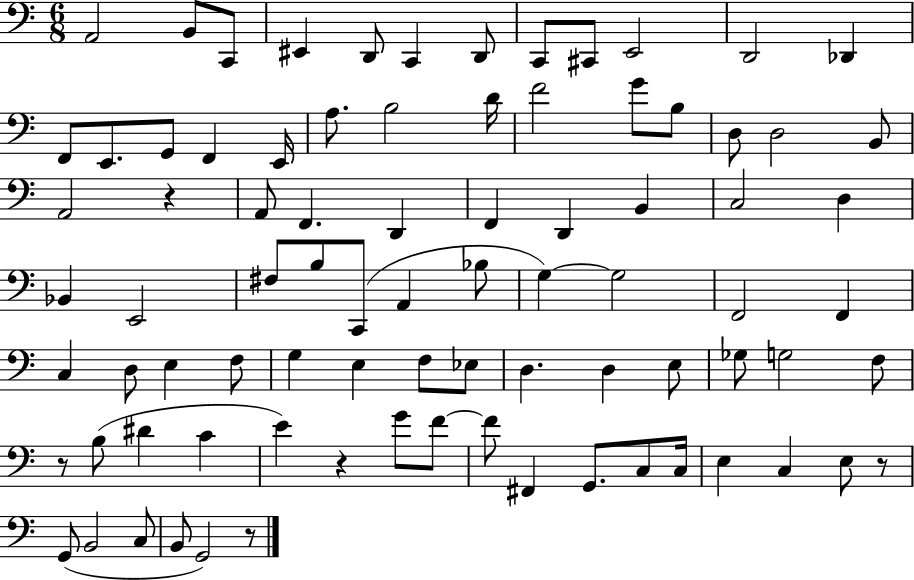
{
  \clef bass
  \numericTimeSignature
  \time 6/8
  \key c \major
  a,2 b,8 c,8 | eis,4 d,8 c,4 d,8 | c,8 cis,8 e,2 | d,2 des,4 | \break f,8 e,8. g,8 f,4 e,16 | a8. b2 d'16 | f'2 g'8 b8 | d8 d2 b,8 | \break a,2 r4 | a,8 f,4. d,4 | f,4 d,4 b,4 | c2 d4 | \break bes,4 e,2 | fis8 b8 c,8( a,4 bes8 | g4~) g2 | f,2 f,4 | \break c4 d8 e4 f8 | g4 e4 f8 ees8 | d4. d4 e8 | ges8 g2 f8 | \break r8 b8( dis'4 c'4 | e'4) r4 g'8 f'8~ | f'8 fis,4 g,8. c8 c16 | e4 c4 e8 r8 | \break g,8( b,2 c8 | b,8 g,2) r8 | \bar "|."
}